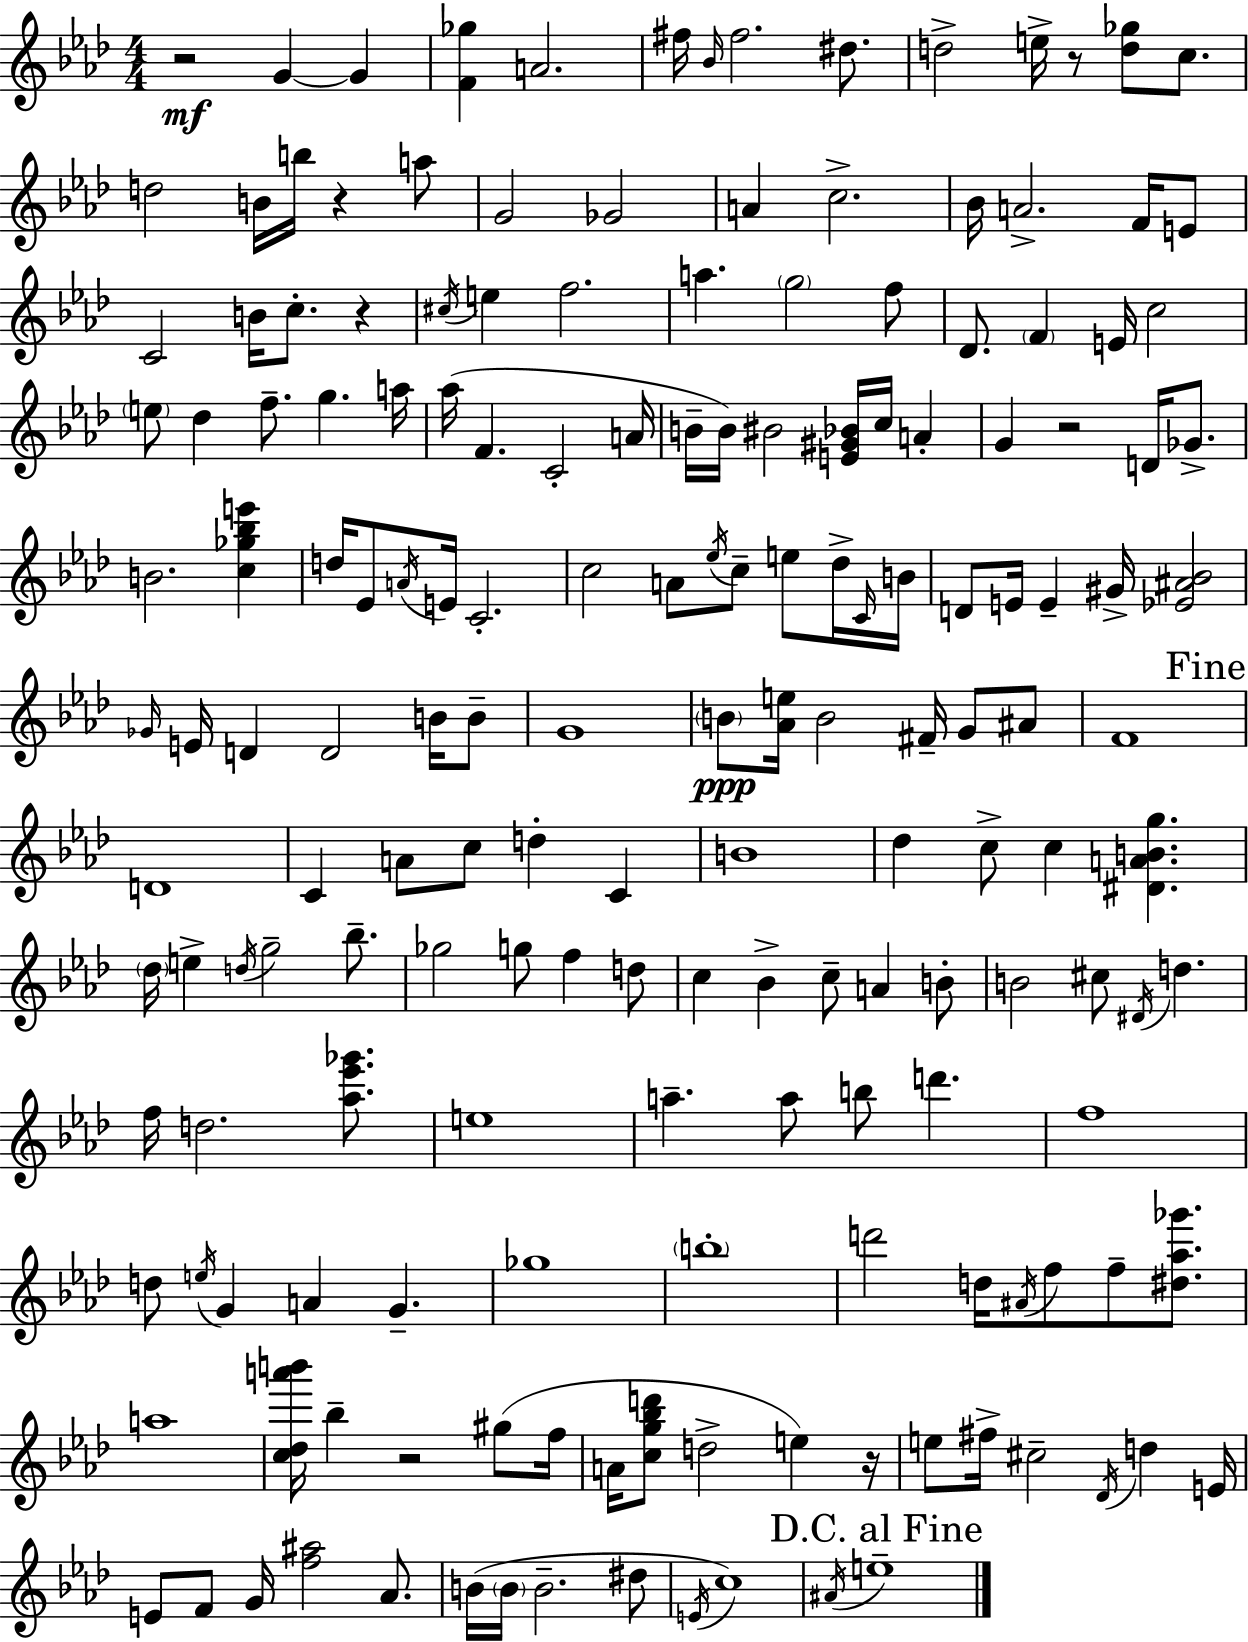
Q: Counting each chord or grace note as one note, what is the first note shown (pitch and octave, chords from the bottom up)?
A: G4